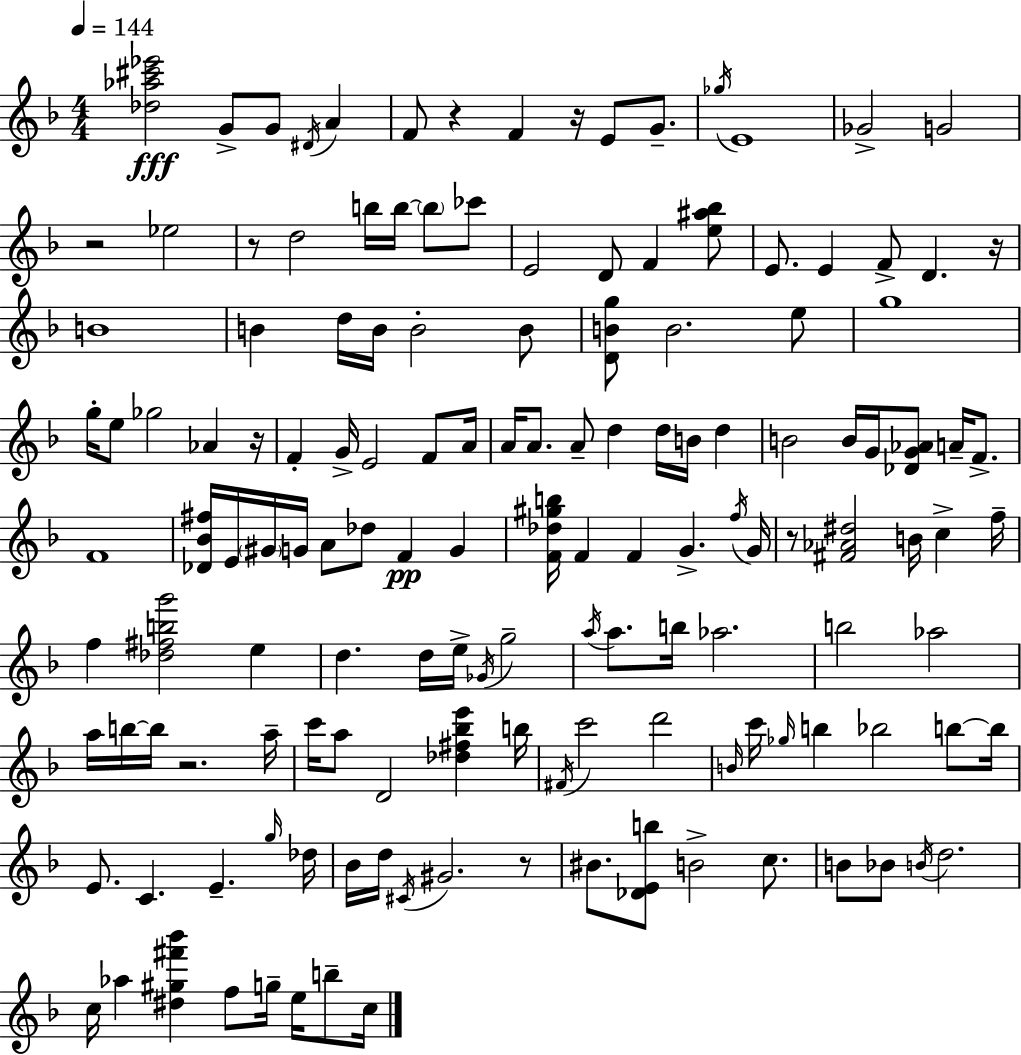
[Db5,Ab5,C#6,Eb6]/h G4/e G4/e {D#4/s} A4/q F4/e R/q F4/q R/s E4/e G4/e. {Gb5/s} E4/w Gb4/h G4/h R/h Eb5/h R/e D5/h B5/s B5/s B5/e Cb6/e E4/h D4/e F4/q [E5,A#5,Bb5]/e E4/e. E4/q F4/e D4/q. R/s B4/w B4/q D5/s B4/s B4/h B4/e [D4,B4,G5]/e B4/h. E5/e G5/w G5/s E5/e Gb5/h Ab4/q R/s F4/q G4/s E4/h F4/e A4/s A4/s A4/e. A4/e D5/q D5/s B4/s D5/q B4/h B4/s G4/s [Db4,G4,Ab4]/e A4/s F4/e. F4/w [Db4,Bb4,F#5]/s E4/s G#4/s G4/s A4/e Db5/e F4/q G4/q [F4,Db5,G#5,B5]/s F4/q F4/q G4/q. {F5/s} G4/s R/e [F#4,Ab4,D#5]/h B4/s C5/q F5/s F5/q [Db5,F#5,B5,G6]/h E5/q D5/q. D5/s E5/s {Gb4/s} G5/h {A5/s} A5/e. B5/s Ab5/h. B5/h Ab5/h A5/s B5/s B5/s R/h. A5/s C6/s A5/e D4/h [Db5,F#5,Bb5,E6]/q B5/s {F#4/s} C6/h D6/h {B4/s} C6/s {Gb5/s} B5/q Bb5/h B5/e B5/s E4/e. C4/q. E4/q. {G5/s} Db5/s Bb4/s D5/s {C#4/s} G#4/h. R/e B#4/e. [Db4,E4,B5]/e B4/h C5/e. B4/e Bb4/e {B4/s} D5/h. C5/s Ab5/q [D#5,G#5,F#6,Bb6]/q F5/e G5/s E5/s B5/e C5/s